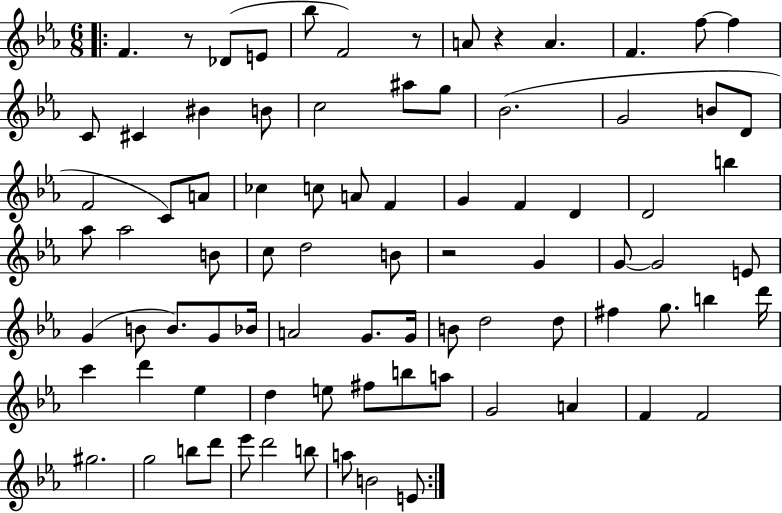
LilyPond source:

{
  \clef treble
  \numericTimeSignature
  \time 6/8
  \key ees \major
  \repeat volta 2 { \bar ".|:" f'4. r8 des'8( e'8 | bes''8 f'2) r8 | a'8 r4 a'4. | f'4. f''8~ f''4 | \break c'8 cis'4 bis'4 b'8 | c''2 ais''8 g''8 | bes'2.( | g'2 b'8 d'8 | \break f'2 c'8) a'8 | ces''4 c''8 a'8 f'4 | g'4 f'4 d'4 | d'2 b''4 | \break aes''8 aes''2 b'8 | c''8 d''2 b'8 | r2 g'4 | g'8~ g'2 e'8 | \break g'4( b'8 b'8.) g'8 bes'16 | a'2 g'8. g'16 | b'8 d''2 d''8 | fis''4 g''8. b''4 d'''16 | \break c'''4 d'''4 ees''4 | d''4 e''8 fis''8 b''8 a''8 | g'2 a'4 | f'4 f'2 | \break gis''2. | g''2 b''8 d'''8 | ees'''8 d'''2 b''8 | a''8 b'2 e'8 | \break }
}